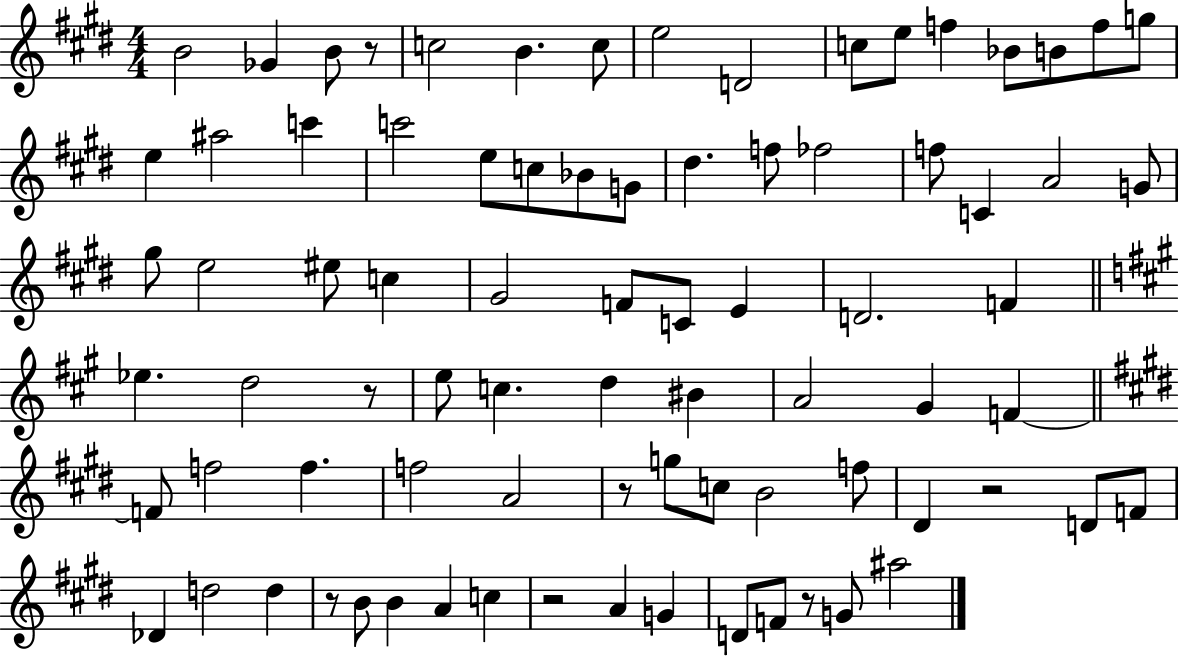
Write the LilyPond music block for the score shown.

{
  \clef treble
  \numericTimeSignature
  \time 4/4
  \key e \major
  b'2 ges'4 b'8 r8 | c''2 b'4. c''8 | e''2 d'2 | c''8 e''8 f''4 bes'8 b'8 f''8 g''8 | \break e''4 ais''2 c'''4 | c'''2 e''8 c''8 bes'8 g'8 | dis''4. f''8 fes''2 | f''8 c'4 a'2 g'8 | \break gis''8 e''2 eis''8 c''4 | gis'2 f'8 c'8 e'4 | d'2. f'4 | \bar "||" \break \key a \major ees''4. d''2 r8 | e''8 c''4. d''4 bis'4 | a'2 gis'4 f'4~ | \bar "||" \break \key e \major f'8 f''2 f''4. | f''2 a'2 | r8 g''8 c''8 b'2 f''8 | dis'4 r2 d'8 f'8 | \break des'4 d''2 d''4 | r8 b'8 b'4 a'4 c''4 | r2 a'4 g'4 | d'8 f'8 r8 g'8 ais''2 | \break \bar "|."
}